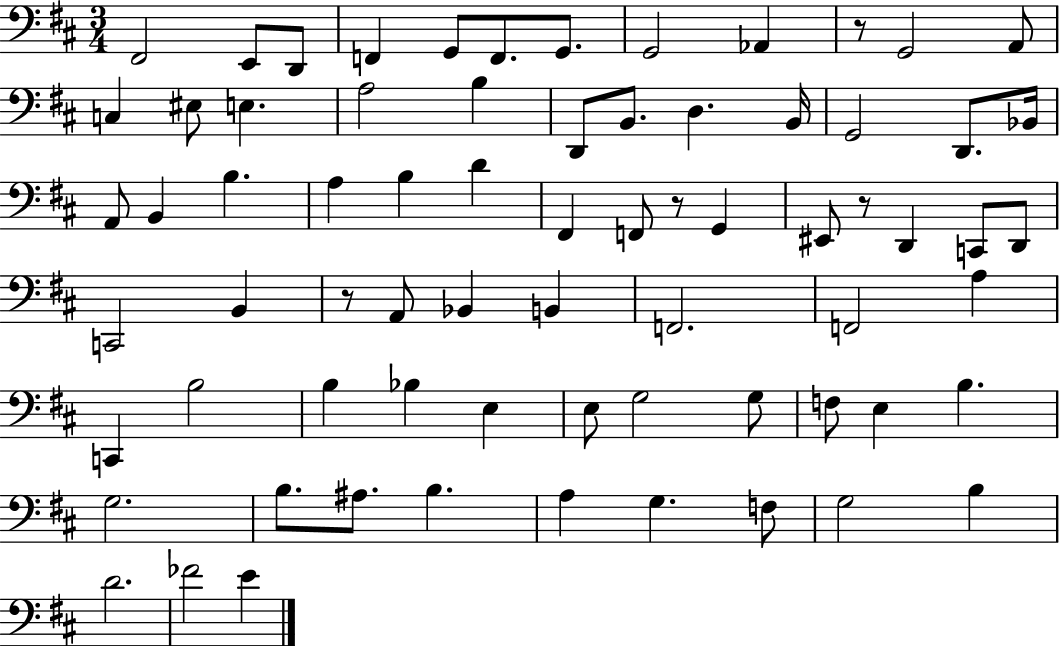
X:1
T:
M:3/4
L:1/8
K:D clef=bass
F,,4 E,, D,, | =F,,2 G,, =F,,3/2 G,,3/2 | G,,4 _A,,2 | z G,,4 A,, |
=C,2 ^E, =E,3 | A,4 B,2 | D,, B,,3/2 D,3 B,,/2 | G,,4 D,,3/2 _B,,/2 |
A,, B,,2 B,3 | A,2 B,2 D2 | F,,2 =F,, z G,,2 | ^E,, z D,,2 =C,, D,, |
=C,,4 B,,2 | z A,, _B,,2 =B,,2 | =F,,6 | =F,,4 A,2 |
=C,,2 B,4 | B,2 _B,2 E,2 | E, G,4 G, | =F, E,2 B,3 |
G,6 | B,3/2 ^A,3/2 B,3 | A,2 G,3 =F, | G,4 B,2 |
D6 | _F4 E2 |]